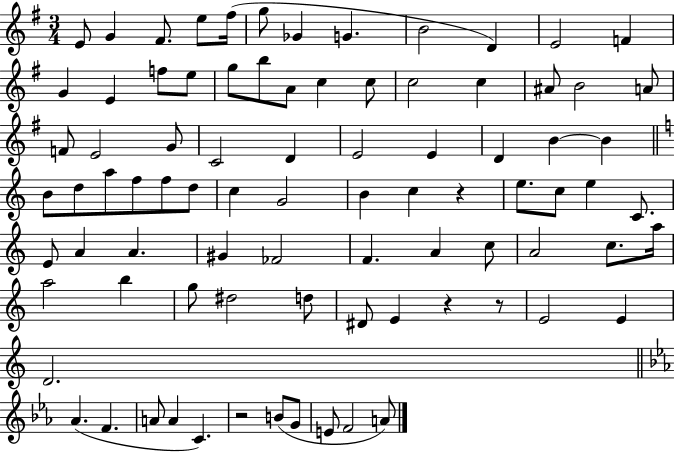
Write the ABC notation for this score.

X:1
T:
M:3/4
L:1/8
K:G
E G2 F3/2 e (f/2 | g _G2 =G3 | B4 D2) | E4 =F2 |
G2 E2 =f e | g b A c2 c | c4 c2 | ^A B4 =A |
=F E4 G | C4 D2 | E4 E2 | D2 B2- B2 ||
K:C
B d a f f d | c2 G4 | B2 c2 z2 | e3/2 c e2 C3/2 |
E A2 A3 | ^G2 _F4 | F3 A2 c | A4 c3/2 a/2 |
a4 b2 | g ^d4 =d | ^D E2 z2 z | E4 E2 |
D6 ||
K:Eb
(A3 F3 | =A =A2 C3) | z4 (=B G | =E F4 =A) |]